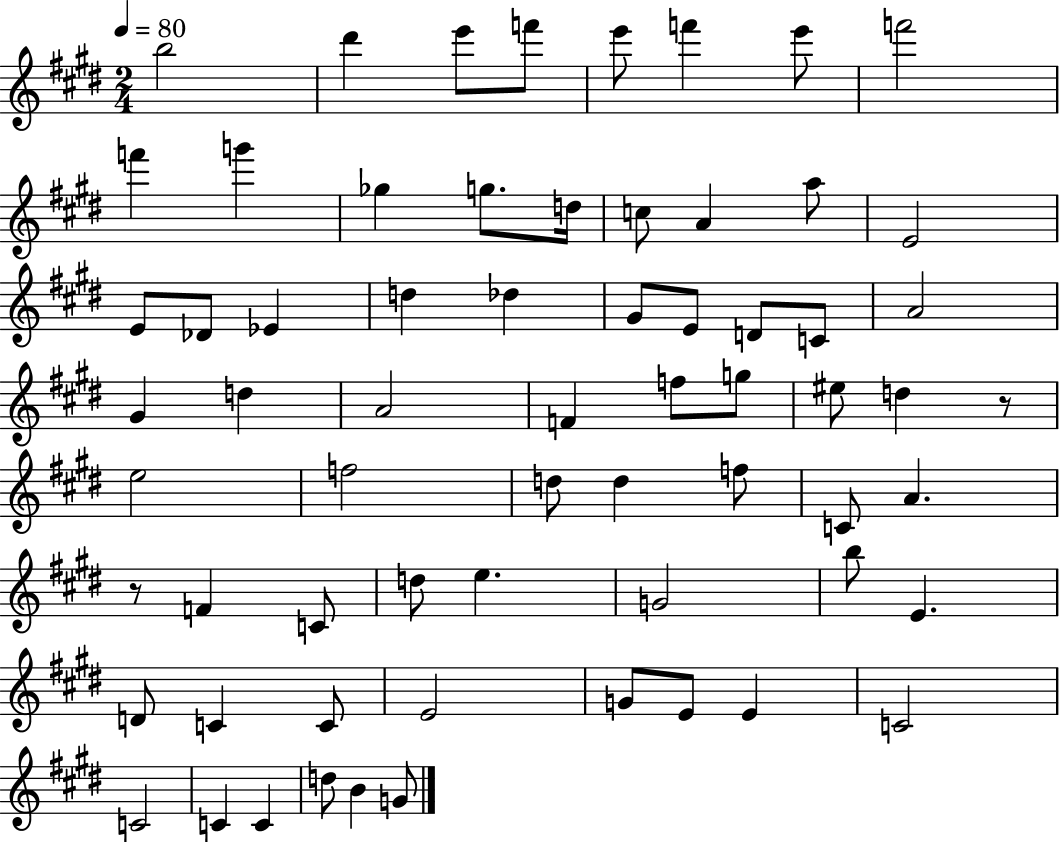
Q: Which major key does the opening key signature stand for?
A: E major